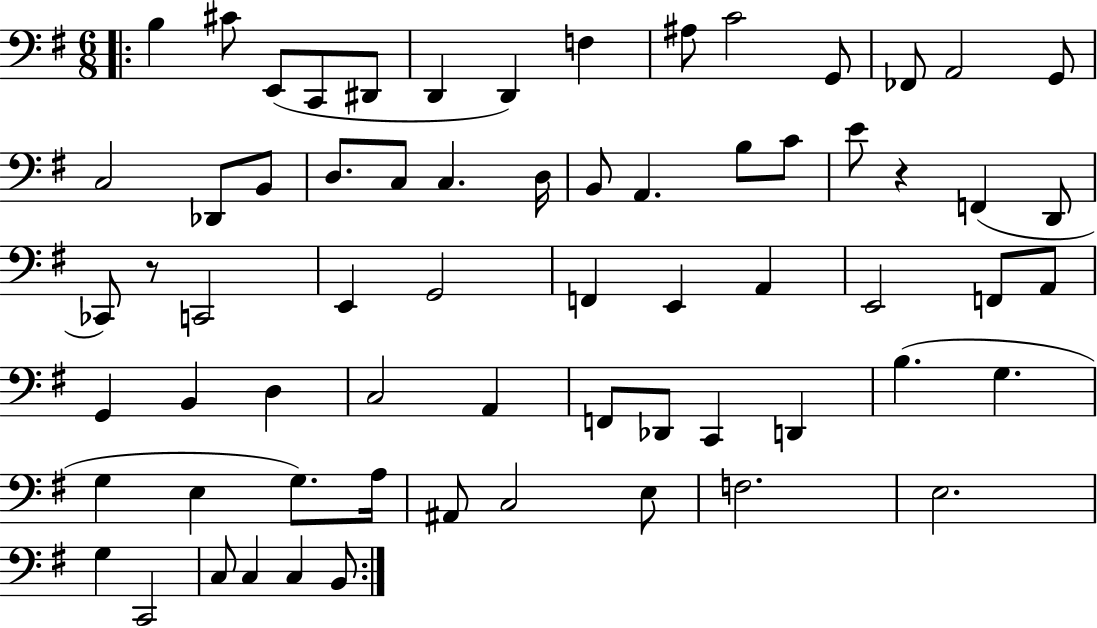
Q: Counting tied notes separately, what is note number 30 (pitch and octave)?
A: C2